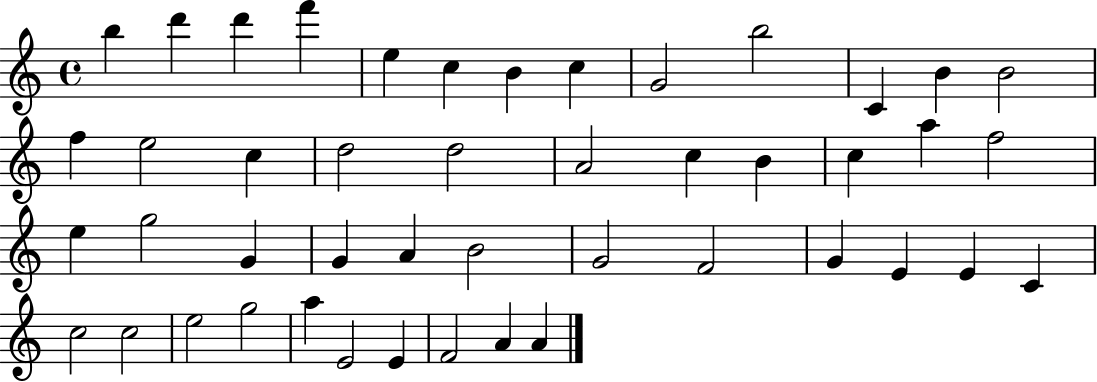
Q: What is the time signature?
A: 4/4